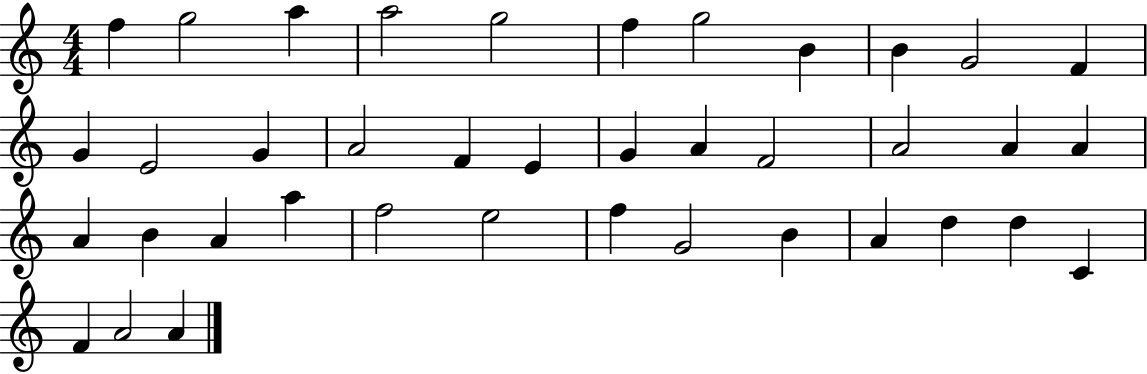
F5/q G5/h A5/q A5/h G5/h F5/q G5/h B4/q B4/q G4/h F4/q G4/q E4/h G4/q A4/h F4/q E4/q G4/q A4/q F4/h A4/h A4/q A4/q A4/q B4/q A4/q A5/q F5/h E5/h F5/q G4/h B4/q A4/q D5/q D5/q C4/q F4/q A4/h A4/q